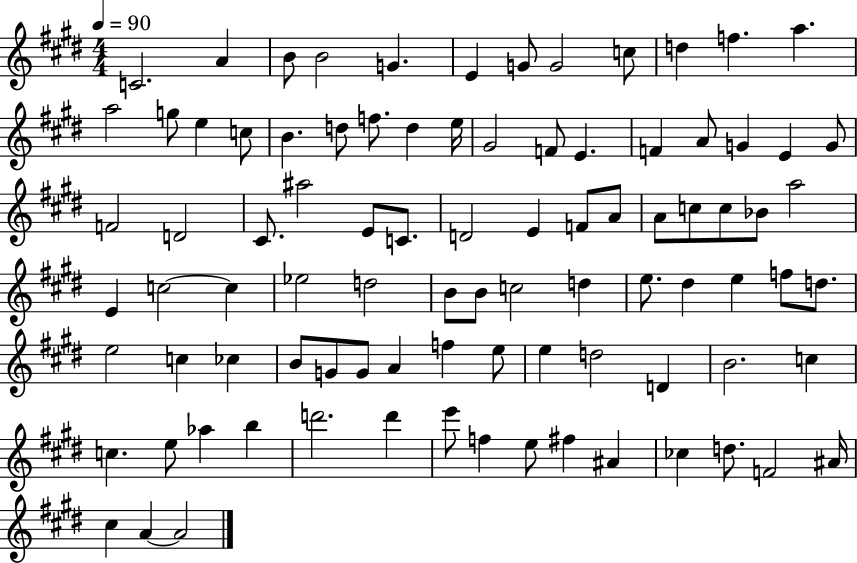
X:1
T:
M:4/4
L:1/8
Q:1/4=90
K:E
=C6 A2 | B B4 =G3 | E2 =G =G4 =c | =d2 =f3 a3 |
a4 =g e2 =c | B3 =d =f3/2 =d2 e/2 | G4 =F E3 | =F2 A =G2 E2 =G |
=F4 =D4 | C3/2 ^a4 E =C3/2 | =D4 E2 =F A | A =c =c _B a4 |
E2 =c4- =c2 | _e4 =d4 | B B =c4 =d2 | e3/2 d2 e2 =f =d3/2 |
e4 =c2 _c2 | B =G =G A2 =f2 e | e2 =d4 =D2 | B6 =c2 |
=c3 e _a2 b2 | =d'6 =d'2 | e' =f2 e ^f2 ^A2 | _c2 =d3/2 =F4 ^A/2 |
c2 A2- A4 |]